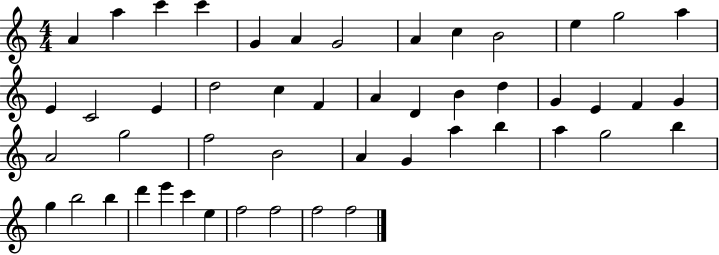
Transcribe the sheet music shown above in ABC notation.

X:1
T:
M:4/4
L:1/8
K:C
A2 a2 c'2 c'2 | G2 A2 G4 | A2 c2 B4 | e2 g4 a2 |
E2 C4 E2 | d4 c2 F2 | A2 D2 B2 d2 | G2 E2 F2 G2 |
A4 g4 | f4 B4 | A2 G2 a2 b2 | a2 g4 b2 |
g2 b4 b2 | d'2 e'2 c'2 e2 | f4 f4 | f4 f4 |]